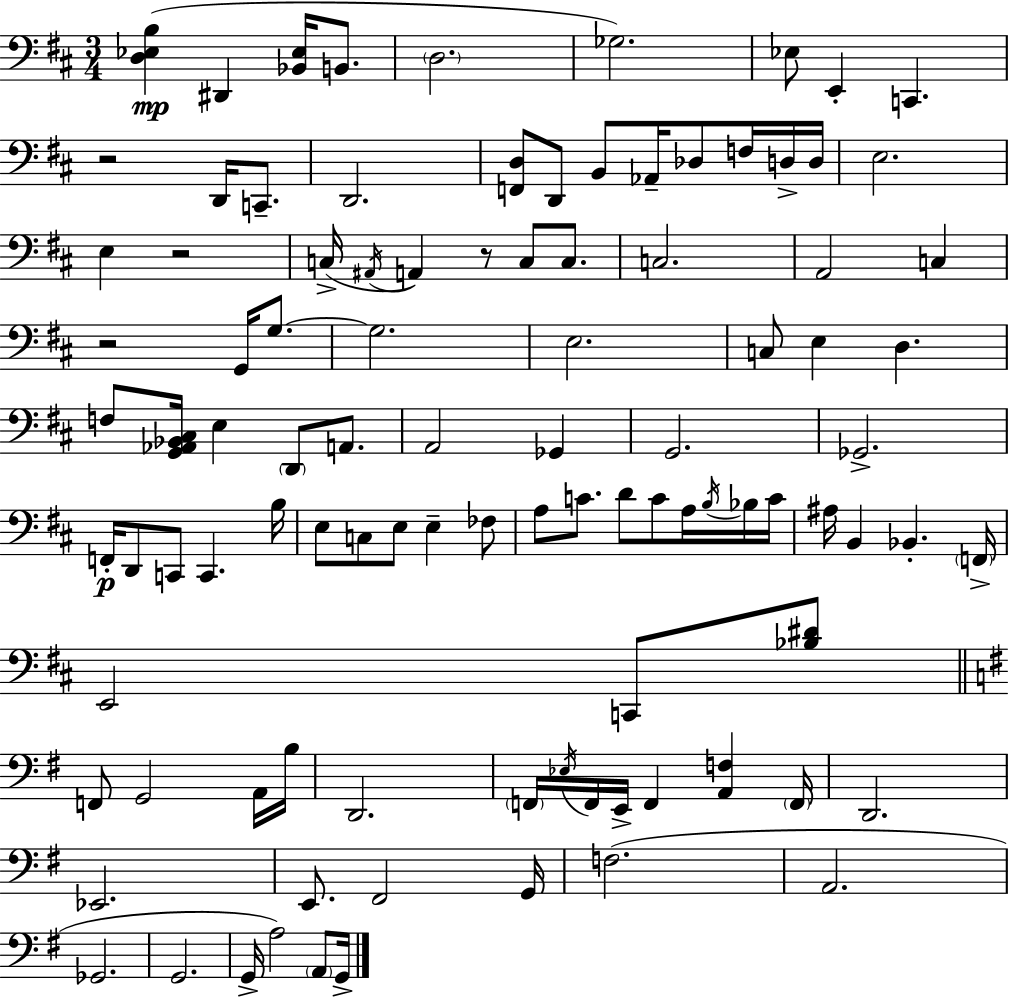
[D3,Eb3,B3]/q D#2/q [Bb2,Eb3]/s B2/e. D3/h. Gb3/h. Eb3/e E2/q C2/q. R/h D2/s C2/e. D2/h. [F2,D3]/e D2/e B2/e Ab2/s Db3/e F3/s D3/s D3/s E3/h. E3/q R/h C3/s {A#2/s} A2/q R/e C3/e C3/e. C3/h. A2/h C3/q R/h G2/s G3/e. G3/h. E3/h. C3/e E3/q D3/q. F3/e [G2,Ab2,Bb2,C#3]/s E3/q D2/e A2/e. A2/h Gb2/q G2/h. Gb2/h. F2/s D2/e C2/e C2/q. B3/s E3/e C3/e E3/e E3/q Fb3/e A3/e C4/e. D4/e C4/e A3/s {B3/s} Bb3/s C4/s A#3/s B2/q Bb2/q. F2/s E2/h C2/e [Bb3,D#4]/e F2/e G2/h A2/s B3/s D2/h. F2/s {Eb3/s} F2/s E2/s F2/q [A2,F3]/q F2/s D2/h. Eb2/h. E2/e. F#2/h G2/s F3/h. A2/h. Gb2/h. G2/h. G2/s A3/h A2/e G2/s